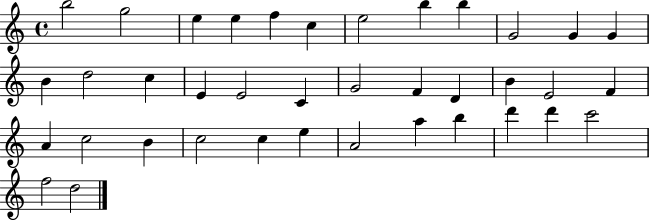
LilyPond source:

{
  \clef treble
  \time 4/4
  \defaultTimeSignature
  \key c \major
  b''2 g''2 | e''4 e''4 f''4 c''4 | e''2 b''4 b''4 | g'2 g'4 g'4 | \break b'4 d''2 c''4 | e'4 e'2 c'4 | g'2 f'4 d'4 | b'4 e'2 f'4 | \break a'4 c''2 b'4 | c''2 c''4 e''4 | a'2 a''4 b''4 | d'''4 d'''4 c'''2 | \break f''2 d''2 | \bar "|."
}